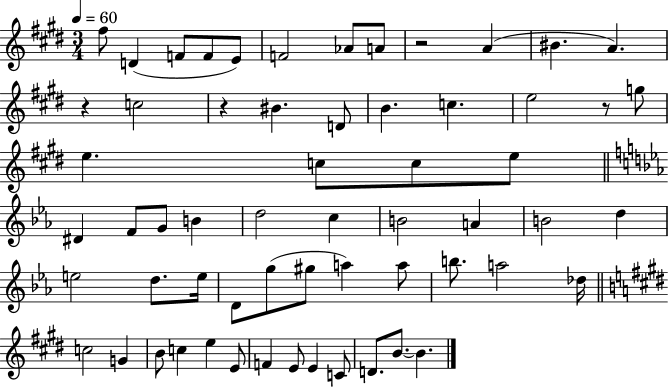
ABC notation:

X:1
T:
M:3/4
L:1/8
Q:1/4=60
K:E
f (=D2 =F =F E) | =F4 _A =A | z4 (A2 | ^B3 A3) |
z2 =c4 | z2 ^B3 =D | B3 =c3 | e4 z =g |
e3 =c =c e ||
K:Eb
^D2 F G =B2 | d4 c2 | =B4 =A2 | =B4 d2 |
=e4 d3/2 =e/2 | D (g ^g =a2) =a | =b3/2 =a4 _d/2 ||
K:E
=c4 =G2 | B =c2 e2 E | =F2 E E2 =C | =D3/2 B3/2- B3 |]